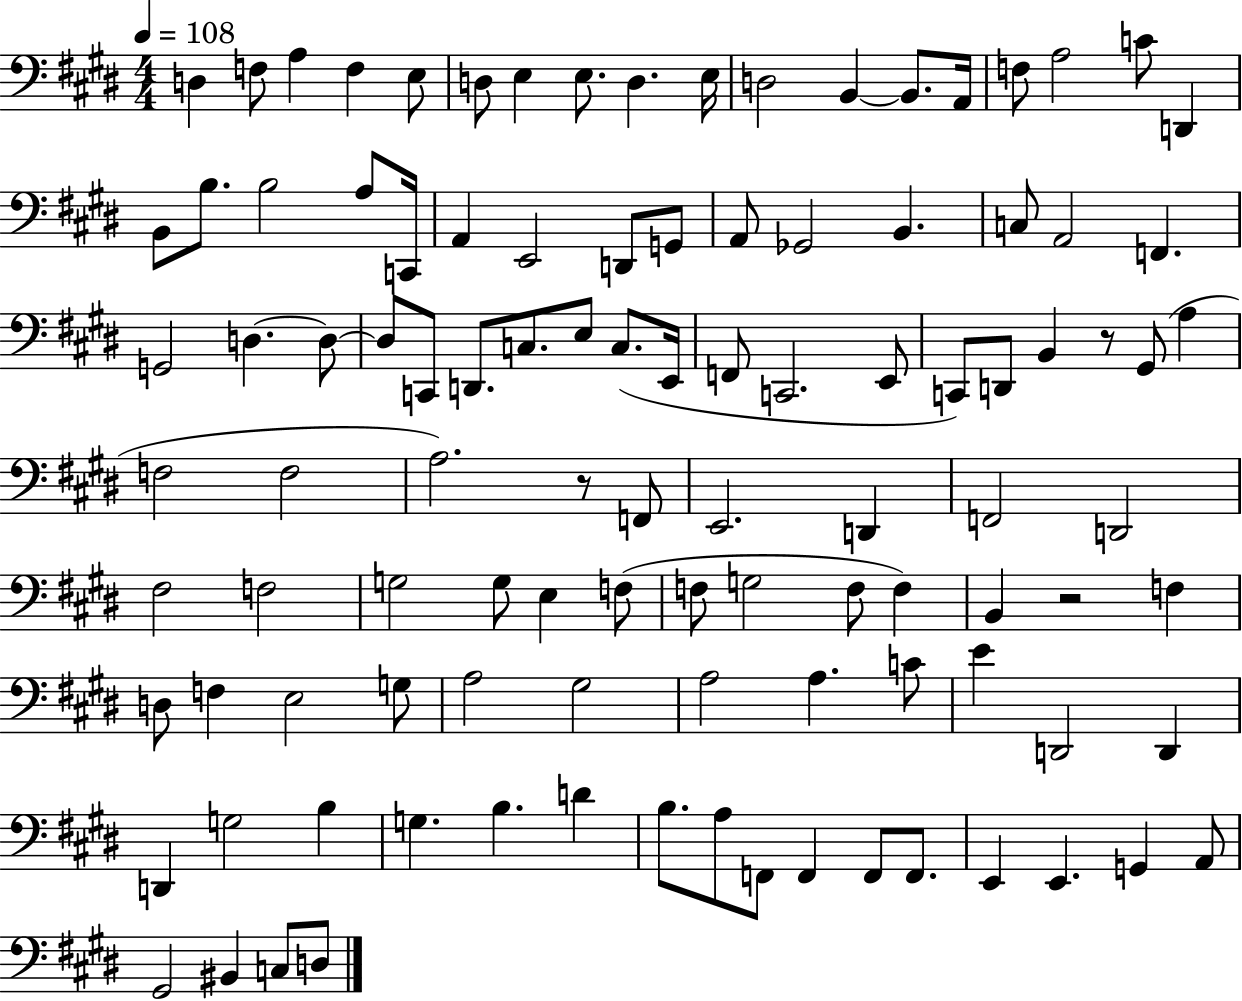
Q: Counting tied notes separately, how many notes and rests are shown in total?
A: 106